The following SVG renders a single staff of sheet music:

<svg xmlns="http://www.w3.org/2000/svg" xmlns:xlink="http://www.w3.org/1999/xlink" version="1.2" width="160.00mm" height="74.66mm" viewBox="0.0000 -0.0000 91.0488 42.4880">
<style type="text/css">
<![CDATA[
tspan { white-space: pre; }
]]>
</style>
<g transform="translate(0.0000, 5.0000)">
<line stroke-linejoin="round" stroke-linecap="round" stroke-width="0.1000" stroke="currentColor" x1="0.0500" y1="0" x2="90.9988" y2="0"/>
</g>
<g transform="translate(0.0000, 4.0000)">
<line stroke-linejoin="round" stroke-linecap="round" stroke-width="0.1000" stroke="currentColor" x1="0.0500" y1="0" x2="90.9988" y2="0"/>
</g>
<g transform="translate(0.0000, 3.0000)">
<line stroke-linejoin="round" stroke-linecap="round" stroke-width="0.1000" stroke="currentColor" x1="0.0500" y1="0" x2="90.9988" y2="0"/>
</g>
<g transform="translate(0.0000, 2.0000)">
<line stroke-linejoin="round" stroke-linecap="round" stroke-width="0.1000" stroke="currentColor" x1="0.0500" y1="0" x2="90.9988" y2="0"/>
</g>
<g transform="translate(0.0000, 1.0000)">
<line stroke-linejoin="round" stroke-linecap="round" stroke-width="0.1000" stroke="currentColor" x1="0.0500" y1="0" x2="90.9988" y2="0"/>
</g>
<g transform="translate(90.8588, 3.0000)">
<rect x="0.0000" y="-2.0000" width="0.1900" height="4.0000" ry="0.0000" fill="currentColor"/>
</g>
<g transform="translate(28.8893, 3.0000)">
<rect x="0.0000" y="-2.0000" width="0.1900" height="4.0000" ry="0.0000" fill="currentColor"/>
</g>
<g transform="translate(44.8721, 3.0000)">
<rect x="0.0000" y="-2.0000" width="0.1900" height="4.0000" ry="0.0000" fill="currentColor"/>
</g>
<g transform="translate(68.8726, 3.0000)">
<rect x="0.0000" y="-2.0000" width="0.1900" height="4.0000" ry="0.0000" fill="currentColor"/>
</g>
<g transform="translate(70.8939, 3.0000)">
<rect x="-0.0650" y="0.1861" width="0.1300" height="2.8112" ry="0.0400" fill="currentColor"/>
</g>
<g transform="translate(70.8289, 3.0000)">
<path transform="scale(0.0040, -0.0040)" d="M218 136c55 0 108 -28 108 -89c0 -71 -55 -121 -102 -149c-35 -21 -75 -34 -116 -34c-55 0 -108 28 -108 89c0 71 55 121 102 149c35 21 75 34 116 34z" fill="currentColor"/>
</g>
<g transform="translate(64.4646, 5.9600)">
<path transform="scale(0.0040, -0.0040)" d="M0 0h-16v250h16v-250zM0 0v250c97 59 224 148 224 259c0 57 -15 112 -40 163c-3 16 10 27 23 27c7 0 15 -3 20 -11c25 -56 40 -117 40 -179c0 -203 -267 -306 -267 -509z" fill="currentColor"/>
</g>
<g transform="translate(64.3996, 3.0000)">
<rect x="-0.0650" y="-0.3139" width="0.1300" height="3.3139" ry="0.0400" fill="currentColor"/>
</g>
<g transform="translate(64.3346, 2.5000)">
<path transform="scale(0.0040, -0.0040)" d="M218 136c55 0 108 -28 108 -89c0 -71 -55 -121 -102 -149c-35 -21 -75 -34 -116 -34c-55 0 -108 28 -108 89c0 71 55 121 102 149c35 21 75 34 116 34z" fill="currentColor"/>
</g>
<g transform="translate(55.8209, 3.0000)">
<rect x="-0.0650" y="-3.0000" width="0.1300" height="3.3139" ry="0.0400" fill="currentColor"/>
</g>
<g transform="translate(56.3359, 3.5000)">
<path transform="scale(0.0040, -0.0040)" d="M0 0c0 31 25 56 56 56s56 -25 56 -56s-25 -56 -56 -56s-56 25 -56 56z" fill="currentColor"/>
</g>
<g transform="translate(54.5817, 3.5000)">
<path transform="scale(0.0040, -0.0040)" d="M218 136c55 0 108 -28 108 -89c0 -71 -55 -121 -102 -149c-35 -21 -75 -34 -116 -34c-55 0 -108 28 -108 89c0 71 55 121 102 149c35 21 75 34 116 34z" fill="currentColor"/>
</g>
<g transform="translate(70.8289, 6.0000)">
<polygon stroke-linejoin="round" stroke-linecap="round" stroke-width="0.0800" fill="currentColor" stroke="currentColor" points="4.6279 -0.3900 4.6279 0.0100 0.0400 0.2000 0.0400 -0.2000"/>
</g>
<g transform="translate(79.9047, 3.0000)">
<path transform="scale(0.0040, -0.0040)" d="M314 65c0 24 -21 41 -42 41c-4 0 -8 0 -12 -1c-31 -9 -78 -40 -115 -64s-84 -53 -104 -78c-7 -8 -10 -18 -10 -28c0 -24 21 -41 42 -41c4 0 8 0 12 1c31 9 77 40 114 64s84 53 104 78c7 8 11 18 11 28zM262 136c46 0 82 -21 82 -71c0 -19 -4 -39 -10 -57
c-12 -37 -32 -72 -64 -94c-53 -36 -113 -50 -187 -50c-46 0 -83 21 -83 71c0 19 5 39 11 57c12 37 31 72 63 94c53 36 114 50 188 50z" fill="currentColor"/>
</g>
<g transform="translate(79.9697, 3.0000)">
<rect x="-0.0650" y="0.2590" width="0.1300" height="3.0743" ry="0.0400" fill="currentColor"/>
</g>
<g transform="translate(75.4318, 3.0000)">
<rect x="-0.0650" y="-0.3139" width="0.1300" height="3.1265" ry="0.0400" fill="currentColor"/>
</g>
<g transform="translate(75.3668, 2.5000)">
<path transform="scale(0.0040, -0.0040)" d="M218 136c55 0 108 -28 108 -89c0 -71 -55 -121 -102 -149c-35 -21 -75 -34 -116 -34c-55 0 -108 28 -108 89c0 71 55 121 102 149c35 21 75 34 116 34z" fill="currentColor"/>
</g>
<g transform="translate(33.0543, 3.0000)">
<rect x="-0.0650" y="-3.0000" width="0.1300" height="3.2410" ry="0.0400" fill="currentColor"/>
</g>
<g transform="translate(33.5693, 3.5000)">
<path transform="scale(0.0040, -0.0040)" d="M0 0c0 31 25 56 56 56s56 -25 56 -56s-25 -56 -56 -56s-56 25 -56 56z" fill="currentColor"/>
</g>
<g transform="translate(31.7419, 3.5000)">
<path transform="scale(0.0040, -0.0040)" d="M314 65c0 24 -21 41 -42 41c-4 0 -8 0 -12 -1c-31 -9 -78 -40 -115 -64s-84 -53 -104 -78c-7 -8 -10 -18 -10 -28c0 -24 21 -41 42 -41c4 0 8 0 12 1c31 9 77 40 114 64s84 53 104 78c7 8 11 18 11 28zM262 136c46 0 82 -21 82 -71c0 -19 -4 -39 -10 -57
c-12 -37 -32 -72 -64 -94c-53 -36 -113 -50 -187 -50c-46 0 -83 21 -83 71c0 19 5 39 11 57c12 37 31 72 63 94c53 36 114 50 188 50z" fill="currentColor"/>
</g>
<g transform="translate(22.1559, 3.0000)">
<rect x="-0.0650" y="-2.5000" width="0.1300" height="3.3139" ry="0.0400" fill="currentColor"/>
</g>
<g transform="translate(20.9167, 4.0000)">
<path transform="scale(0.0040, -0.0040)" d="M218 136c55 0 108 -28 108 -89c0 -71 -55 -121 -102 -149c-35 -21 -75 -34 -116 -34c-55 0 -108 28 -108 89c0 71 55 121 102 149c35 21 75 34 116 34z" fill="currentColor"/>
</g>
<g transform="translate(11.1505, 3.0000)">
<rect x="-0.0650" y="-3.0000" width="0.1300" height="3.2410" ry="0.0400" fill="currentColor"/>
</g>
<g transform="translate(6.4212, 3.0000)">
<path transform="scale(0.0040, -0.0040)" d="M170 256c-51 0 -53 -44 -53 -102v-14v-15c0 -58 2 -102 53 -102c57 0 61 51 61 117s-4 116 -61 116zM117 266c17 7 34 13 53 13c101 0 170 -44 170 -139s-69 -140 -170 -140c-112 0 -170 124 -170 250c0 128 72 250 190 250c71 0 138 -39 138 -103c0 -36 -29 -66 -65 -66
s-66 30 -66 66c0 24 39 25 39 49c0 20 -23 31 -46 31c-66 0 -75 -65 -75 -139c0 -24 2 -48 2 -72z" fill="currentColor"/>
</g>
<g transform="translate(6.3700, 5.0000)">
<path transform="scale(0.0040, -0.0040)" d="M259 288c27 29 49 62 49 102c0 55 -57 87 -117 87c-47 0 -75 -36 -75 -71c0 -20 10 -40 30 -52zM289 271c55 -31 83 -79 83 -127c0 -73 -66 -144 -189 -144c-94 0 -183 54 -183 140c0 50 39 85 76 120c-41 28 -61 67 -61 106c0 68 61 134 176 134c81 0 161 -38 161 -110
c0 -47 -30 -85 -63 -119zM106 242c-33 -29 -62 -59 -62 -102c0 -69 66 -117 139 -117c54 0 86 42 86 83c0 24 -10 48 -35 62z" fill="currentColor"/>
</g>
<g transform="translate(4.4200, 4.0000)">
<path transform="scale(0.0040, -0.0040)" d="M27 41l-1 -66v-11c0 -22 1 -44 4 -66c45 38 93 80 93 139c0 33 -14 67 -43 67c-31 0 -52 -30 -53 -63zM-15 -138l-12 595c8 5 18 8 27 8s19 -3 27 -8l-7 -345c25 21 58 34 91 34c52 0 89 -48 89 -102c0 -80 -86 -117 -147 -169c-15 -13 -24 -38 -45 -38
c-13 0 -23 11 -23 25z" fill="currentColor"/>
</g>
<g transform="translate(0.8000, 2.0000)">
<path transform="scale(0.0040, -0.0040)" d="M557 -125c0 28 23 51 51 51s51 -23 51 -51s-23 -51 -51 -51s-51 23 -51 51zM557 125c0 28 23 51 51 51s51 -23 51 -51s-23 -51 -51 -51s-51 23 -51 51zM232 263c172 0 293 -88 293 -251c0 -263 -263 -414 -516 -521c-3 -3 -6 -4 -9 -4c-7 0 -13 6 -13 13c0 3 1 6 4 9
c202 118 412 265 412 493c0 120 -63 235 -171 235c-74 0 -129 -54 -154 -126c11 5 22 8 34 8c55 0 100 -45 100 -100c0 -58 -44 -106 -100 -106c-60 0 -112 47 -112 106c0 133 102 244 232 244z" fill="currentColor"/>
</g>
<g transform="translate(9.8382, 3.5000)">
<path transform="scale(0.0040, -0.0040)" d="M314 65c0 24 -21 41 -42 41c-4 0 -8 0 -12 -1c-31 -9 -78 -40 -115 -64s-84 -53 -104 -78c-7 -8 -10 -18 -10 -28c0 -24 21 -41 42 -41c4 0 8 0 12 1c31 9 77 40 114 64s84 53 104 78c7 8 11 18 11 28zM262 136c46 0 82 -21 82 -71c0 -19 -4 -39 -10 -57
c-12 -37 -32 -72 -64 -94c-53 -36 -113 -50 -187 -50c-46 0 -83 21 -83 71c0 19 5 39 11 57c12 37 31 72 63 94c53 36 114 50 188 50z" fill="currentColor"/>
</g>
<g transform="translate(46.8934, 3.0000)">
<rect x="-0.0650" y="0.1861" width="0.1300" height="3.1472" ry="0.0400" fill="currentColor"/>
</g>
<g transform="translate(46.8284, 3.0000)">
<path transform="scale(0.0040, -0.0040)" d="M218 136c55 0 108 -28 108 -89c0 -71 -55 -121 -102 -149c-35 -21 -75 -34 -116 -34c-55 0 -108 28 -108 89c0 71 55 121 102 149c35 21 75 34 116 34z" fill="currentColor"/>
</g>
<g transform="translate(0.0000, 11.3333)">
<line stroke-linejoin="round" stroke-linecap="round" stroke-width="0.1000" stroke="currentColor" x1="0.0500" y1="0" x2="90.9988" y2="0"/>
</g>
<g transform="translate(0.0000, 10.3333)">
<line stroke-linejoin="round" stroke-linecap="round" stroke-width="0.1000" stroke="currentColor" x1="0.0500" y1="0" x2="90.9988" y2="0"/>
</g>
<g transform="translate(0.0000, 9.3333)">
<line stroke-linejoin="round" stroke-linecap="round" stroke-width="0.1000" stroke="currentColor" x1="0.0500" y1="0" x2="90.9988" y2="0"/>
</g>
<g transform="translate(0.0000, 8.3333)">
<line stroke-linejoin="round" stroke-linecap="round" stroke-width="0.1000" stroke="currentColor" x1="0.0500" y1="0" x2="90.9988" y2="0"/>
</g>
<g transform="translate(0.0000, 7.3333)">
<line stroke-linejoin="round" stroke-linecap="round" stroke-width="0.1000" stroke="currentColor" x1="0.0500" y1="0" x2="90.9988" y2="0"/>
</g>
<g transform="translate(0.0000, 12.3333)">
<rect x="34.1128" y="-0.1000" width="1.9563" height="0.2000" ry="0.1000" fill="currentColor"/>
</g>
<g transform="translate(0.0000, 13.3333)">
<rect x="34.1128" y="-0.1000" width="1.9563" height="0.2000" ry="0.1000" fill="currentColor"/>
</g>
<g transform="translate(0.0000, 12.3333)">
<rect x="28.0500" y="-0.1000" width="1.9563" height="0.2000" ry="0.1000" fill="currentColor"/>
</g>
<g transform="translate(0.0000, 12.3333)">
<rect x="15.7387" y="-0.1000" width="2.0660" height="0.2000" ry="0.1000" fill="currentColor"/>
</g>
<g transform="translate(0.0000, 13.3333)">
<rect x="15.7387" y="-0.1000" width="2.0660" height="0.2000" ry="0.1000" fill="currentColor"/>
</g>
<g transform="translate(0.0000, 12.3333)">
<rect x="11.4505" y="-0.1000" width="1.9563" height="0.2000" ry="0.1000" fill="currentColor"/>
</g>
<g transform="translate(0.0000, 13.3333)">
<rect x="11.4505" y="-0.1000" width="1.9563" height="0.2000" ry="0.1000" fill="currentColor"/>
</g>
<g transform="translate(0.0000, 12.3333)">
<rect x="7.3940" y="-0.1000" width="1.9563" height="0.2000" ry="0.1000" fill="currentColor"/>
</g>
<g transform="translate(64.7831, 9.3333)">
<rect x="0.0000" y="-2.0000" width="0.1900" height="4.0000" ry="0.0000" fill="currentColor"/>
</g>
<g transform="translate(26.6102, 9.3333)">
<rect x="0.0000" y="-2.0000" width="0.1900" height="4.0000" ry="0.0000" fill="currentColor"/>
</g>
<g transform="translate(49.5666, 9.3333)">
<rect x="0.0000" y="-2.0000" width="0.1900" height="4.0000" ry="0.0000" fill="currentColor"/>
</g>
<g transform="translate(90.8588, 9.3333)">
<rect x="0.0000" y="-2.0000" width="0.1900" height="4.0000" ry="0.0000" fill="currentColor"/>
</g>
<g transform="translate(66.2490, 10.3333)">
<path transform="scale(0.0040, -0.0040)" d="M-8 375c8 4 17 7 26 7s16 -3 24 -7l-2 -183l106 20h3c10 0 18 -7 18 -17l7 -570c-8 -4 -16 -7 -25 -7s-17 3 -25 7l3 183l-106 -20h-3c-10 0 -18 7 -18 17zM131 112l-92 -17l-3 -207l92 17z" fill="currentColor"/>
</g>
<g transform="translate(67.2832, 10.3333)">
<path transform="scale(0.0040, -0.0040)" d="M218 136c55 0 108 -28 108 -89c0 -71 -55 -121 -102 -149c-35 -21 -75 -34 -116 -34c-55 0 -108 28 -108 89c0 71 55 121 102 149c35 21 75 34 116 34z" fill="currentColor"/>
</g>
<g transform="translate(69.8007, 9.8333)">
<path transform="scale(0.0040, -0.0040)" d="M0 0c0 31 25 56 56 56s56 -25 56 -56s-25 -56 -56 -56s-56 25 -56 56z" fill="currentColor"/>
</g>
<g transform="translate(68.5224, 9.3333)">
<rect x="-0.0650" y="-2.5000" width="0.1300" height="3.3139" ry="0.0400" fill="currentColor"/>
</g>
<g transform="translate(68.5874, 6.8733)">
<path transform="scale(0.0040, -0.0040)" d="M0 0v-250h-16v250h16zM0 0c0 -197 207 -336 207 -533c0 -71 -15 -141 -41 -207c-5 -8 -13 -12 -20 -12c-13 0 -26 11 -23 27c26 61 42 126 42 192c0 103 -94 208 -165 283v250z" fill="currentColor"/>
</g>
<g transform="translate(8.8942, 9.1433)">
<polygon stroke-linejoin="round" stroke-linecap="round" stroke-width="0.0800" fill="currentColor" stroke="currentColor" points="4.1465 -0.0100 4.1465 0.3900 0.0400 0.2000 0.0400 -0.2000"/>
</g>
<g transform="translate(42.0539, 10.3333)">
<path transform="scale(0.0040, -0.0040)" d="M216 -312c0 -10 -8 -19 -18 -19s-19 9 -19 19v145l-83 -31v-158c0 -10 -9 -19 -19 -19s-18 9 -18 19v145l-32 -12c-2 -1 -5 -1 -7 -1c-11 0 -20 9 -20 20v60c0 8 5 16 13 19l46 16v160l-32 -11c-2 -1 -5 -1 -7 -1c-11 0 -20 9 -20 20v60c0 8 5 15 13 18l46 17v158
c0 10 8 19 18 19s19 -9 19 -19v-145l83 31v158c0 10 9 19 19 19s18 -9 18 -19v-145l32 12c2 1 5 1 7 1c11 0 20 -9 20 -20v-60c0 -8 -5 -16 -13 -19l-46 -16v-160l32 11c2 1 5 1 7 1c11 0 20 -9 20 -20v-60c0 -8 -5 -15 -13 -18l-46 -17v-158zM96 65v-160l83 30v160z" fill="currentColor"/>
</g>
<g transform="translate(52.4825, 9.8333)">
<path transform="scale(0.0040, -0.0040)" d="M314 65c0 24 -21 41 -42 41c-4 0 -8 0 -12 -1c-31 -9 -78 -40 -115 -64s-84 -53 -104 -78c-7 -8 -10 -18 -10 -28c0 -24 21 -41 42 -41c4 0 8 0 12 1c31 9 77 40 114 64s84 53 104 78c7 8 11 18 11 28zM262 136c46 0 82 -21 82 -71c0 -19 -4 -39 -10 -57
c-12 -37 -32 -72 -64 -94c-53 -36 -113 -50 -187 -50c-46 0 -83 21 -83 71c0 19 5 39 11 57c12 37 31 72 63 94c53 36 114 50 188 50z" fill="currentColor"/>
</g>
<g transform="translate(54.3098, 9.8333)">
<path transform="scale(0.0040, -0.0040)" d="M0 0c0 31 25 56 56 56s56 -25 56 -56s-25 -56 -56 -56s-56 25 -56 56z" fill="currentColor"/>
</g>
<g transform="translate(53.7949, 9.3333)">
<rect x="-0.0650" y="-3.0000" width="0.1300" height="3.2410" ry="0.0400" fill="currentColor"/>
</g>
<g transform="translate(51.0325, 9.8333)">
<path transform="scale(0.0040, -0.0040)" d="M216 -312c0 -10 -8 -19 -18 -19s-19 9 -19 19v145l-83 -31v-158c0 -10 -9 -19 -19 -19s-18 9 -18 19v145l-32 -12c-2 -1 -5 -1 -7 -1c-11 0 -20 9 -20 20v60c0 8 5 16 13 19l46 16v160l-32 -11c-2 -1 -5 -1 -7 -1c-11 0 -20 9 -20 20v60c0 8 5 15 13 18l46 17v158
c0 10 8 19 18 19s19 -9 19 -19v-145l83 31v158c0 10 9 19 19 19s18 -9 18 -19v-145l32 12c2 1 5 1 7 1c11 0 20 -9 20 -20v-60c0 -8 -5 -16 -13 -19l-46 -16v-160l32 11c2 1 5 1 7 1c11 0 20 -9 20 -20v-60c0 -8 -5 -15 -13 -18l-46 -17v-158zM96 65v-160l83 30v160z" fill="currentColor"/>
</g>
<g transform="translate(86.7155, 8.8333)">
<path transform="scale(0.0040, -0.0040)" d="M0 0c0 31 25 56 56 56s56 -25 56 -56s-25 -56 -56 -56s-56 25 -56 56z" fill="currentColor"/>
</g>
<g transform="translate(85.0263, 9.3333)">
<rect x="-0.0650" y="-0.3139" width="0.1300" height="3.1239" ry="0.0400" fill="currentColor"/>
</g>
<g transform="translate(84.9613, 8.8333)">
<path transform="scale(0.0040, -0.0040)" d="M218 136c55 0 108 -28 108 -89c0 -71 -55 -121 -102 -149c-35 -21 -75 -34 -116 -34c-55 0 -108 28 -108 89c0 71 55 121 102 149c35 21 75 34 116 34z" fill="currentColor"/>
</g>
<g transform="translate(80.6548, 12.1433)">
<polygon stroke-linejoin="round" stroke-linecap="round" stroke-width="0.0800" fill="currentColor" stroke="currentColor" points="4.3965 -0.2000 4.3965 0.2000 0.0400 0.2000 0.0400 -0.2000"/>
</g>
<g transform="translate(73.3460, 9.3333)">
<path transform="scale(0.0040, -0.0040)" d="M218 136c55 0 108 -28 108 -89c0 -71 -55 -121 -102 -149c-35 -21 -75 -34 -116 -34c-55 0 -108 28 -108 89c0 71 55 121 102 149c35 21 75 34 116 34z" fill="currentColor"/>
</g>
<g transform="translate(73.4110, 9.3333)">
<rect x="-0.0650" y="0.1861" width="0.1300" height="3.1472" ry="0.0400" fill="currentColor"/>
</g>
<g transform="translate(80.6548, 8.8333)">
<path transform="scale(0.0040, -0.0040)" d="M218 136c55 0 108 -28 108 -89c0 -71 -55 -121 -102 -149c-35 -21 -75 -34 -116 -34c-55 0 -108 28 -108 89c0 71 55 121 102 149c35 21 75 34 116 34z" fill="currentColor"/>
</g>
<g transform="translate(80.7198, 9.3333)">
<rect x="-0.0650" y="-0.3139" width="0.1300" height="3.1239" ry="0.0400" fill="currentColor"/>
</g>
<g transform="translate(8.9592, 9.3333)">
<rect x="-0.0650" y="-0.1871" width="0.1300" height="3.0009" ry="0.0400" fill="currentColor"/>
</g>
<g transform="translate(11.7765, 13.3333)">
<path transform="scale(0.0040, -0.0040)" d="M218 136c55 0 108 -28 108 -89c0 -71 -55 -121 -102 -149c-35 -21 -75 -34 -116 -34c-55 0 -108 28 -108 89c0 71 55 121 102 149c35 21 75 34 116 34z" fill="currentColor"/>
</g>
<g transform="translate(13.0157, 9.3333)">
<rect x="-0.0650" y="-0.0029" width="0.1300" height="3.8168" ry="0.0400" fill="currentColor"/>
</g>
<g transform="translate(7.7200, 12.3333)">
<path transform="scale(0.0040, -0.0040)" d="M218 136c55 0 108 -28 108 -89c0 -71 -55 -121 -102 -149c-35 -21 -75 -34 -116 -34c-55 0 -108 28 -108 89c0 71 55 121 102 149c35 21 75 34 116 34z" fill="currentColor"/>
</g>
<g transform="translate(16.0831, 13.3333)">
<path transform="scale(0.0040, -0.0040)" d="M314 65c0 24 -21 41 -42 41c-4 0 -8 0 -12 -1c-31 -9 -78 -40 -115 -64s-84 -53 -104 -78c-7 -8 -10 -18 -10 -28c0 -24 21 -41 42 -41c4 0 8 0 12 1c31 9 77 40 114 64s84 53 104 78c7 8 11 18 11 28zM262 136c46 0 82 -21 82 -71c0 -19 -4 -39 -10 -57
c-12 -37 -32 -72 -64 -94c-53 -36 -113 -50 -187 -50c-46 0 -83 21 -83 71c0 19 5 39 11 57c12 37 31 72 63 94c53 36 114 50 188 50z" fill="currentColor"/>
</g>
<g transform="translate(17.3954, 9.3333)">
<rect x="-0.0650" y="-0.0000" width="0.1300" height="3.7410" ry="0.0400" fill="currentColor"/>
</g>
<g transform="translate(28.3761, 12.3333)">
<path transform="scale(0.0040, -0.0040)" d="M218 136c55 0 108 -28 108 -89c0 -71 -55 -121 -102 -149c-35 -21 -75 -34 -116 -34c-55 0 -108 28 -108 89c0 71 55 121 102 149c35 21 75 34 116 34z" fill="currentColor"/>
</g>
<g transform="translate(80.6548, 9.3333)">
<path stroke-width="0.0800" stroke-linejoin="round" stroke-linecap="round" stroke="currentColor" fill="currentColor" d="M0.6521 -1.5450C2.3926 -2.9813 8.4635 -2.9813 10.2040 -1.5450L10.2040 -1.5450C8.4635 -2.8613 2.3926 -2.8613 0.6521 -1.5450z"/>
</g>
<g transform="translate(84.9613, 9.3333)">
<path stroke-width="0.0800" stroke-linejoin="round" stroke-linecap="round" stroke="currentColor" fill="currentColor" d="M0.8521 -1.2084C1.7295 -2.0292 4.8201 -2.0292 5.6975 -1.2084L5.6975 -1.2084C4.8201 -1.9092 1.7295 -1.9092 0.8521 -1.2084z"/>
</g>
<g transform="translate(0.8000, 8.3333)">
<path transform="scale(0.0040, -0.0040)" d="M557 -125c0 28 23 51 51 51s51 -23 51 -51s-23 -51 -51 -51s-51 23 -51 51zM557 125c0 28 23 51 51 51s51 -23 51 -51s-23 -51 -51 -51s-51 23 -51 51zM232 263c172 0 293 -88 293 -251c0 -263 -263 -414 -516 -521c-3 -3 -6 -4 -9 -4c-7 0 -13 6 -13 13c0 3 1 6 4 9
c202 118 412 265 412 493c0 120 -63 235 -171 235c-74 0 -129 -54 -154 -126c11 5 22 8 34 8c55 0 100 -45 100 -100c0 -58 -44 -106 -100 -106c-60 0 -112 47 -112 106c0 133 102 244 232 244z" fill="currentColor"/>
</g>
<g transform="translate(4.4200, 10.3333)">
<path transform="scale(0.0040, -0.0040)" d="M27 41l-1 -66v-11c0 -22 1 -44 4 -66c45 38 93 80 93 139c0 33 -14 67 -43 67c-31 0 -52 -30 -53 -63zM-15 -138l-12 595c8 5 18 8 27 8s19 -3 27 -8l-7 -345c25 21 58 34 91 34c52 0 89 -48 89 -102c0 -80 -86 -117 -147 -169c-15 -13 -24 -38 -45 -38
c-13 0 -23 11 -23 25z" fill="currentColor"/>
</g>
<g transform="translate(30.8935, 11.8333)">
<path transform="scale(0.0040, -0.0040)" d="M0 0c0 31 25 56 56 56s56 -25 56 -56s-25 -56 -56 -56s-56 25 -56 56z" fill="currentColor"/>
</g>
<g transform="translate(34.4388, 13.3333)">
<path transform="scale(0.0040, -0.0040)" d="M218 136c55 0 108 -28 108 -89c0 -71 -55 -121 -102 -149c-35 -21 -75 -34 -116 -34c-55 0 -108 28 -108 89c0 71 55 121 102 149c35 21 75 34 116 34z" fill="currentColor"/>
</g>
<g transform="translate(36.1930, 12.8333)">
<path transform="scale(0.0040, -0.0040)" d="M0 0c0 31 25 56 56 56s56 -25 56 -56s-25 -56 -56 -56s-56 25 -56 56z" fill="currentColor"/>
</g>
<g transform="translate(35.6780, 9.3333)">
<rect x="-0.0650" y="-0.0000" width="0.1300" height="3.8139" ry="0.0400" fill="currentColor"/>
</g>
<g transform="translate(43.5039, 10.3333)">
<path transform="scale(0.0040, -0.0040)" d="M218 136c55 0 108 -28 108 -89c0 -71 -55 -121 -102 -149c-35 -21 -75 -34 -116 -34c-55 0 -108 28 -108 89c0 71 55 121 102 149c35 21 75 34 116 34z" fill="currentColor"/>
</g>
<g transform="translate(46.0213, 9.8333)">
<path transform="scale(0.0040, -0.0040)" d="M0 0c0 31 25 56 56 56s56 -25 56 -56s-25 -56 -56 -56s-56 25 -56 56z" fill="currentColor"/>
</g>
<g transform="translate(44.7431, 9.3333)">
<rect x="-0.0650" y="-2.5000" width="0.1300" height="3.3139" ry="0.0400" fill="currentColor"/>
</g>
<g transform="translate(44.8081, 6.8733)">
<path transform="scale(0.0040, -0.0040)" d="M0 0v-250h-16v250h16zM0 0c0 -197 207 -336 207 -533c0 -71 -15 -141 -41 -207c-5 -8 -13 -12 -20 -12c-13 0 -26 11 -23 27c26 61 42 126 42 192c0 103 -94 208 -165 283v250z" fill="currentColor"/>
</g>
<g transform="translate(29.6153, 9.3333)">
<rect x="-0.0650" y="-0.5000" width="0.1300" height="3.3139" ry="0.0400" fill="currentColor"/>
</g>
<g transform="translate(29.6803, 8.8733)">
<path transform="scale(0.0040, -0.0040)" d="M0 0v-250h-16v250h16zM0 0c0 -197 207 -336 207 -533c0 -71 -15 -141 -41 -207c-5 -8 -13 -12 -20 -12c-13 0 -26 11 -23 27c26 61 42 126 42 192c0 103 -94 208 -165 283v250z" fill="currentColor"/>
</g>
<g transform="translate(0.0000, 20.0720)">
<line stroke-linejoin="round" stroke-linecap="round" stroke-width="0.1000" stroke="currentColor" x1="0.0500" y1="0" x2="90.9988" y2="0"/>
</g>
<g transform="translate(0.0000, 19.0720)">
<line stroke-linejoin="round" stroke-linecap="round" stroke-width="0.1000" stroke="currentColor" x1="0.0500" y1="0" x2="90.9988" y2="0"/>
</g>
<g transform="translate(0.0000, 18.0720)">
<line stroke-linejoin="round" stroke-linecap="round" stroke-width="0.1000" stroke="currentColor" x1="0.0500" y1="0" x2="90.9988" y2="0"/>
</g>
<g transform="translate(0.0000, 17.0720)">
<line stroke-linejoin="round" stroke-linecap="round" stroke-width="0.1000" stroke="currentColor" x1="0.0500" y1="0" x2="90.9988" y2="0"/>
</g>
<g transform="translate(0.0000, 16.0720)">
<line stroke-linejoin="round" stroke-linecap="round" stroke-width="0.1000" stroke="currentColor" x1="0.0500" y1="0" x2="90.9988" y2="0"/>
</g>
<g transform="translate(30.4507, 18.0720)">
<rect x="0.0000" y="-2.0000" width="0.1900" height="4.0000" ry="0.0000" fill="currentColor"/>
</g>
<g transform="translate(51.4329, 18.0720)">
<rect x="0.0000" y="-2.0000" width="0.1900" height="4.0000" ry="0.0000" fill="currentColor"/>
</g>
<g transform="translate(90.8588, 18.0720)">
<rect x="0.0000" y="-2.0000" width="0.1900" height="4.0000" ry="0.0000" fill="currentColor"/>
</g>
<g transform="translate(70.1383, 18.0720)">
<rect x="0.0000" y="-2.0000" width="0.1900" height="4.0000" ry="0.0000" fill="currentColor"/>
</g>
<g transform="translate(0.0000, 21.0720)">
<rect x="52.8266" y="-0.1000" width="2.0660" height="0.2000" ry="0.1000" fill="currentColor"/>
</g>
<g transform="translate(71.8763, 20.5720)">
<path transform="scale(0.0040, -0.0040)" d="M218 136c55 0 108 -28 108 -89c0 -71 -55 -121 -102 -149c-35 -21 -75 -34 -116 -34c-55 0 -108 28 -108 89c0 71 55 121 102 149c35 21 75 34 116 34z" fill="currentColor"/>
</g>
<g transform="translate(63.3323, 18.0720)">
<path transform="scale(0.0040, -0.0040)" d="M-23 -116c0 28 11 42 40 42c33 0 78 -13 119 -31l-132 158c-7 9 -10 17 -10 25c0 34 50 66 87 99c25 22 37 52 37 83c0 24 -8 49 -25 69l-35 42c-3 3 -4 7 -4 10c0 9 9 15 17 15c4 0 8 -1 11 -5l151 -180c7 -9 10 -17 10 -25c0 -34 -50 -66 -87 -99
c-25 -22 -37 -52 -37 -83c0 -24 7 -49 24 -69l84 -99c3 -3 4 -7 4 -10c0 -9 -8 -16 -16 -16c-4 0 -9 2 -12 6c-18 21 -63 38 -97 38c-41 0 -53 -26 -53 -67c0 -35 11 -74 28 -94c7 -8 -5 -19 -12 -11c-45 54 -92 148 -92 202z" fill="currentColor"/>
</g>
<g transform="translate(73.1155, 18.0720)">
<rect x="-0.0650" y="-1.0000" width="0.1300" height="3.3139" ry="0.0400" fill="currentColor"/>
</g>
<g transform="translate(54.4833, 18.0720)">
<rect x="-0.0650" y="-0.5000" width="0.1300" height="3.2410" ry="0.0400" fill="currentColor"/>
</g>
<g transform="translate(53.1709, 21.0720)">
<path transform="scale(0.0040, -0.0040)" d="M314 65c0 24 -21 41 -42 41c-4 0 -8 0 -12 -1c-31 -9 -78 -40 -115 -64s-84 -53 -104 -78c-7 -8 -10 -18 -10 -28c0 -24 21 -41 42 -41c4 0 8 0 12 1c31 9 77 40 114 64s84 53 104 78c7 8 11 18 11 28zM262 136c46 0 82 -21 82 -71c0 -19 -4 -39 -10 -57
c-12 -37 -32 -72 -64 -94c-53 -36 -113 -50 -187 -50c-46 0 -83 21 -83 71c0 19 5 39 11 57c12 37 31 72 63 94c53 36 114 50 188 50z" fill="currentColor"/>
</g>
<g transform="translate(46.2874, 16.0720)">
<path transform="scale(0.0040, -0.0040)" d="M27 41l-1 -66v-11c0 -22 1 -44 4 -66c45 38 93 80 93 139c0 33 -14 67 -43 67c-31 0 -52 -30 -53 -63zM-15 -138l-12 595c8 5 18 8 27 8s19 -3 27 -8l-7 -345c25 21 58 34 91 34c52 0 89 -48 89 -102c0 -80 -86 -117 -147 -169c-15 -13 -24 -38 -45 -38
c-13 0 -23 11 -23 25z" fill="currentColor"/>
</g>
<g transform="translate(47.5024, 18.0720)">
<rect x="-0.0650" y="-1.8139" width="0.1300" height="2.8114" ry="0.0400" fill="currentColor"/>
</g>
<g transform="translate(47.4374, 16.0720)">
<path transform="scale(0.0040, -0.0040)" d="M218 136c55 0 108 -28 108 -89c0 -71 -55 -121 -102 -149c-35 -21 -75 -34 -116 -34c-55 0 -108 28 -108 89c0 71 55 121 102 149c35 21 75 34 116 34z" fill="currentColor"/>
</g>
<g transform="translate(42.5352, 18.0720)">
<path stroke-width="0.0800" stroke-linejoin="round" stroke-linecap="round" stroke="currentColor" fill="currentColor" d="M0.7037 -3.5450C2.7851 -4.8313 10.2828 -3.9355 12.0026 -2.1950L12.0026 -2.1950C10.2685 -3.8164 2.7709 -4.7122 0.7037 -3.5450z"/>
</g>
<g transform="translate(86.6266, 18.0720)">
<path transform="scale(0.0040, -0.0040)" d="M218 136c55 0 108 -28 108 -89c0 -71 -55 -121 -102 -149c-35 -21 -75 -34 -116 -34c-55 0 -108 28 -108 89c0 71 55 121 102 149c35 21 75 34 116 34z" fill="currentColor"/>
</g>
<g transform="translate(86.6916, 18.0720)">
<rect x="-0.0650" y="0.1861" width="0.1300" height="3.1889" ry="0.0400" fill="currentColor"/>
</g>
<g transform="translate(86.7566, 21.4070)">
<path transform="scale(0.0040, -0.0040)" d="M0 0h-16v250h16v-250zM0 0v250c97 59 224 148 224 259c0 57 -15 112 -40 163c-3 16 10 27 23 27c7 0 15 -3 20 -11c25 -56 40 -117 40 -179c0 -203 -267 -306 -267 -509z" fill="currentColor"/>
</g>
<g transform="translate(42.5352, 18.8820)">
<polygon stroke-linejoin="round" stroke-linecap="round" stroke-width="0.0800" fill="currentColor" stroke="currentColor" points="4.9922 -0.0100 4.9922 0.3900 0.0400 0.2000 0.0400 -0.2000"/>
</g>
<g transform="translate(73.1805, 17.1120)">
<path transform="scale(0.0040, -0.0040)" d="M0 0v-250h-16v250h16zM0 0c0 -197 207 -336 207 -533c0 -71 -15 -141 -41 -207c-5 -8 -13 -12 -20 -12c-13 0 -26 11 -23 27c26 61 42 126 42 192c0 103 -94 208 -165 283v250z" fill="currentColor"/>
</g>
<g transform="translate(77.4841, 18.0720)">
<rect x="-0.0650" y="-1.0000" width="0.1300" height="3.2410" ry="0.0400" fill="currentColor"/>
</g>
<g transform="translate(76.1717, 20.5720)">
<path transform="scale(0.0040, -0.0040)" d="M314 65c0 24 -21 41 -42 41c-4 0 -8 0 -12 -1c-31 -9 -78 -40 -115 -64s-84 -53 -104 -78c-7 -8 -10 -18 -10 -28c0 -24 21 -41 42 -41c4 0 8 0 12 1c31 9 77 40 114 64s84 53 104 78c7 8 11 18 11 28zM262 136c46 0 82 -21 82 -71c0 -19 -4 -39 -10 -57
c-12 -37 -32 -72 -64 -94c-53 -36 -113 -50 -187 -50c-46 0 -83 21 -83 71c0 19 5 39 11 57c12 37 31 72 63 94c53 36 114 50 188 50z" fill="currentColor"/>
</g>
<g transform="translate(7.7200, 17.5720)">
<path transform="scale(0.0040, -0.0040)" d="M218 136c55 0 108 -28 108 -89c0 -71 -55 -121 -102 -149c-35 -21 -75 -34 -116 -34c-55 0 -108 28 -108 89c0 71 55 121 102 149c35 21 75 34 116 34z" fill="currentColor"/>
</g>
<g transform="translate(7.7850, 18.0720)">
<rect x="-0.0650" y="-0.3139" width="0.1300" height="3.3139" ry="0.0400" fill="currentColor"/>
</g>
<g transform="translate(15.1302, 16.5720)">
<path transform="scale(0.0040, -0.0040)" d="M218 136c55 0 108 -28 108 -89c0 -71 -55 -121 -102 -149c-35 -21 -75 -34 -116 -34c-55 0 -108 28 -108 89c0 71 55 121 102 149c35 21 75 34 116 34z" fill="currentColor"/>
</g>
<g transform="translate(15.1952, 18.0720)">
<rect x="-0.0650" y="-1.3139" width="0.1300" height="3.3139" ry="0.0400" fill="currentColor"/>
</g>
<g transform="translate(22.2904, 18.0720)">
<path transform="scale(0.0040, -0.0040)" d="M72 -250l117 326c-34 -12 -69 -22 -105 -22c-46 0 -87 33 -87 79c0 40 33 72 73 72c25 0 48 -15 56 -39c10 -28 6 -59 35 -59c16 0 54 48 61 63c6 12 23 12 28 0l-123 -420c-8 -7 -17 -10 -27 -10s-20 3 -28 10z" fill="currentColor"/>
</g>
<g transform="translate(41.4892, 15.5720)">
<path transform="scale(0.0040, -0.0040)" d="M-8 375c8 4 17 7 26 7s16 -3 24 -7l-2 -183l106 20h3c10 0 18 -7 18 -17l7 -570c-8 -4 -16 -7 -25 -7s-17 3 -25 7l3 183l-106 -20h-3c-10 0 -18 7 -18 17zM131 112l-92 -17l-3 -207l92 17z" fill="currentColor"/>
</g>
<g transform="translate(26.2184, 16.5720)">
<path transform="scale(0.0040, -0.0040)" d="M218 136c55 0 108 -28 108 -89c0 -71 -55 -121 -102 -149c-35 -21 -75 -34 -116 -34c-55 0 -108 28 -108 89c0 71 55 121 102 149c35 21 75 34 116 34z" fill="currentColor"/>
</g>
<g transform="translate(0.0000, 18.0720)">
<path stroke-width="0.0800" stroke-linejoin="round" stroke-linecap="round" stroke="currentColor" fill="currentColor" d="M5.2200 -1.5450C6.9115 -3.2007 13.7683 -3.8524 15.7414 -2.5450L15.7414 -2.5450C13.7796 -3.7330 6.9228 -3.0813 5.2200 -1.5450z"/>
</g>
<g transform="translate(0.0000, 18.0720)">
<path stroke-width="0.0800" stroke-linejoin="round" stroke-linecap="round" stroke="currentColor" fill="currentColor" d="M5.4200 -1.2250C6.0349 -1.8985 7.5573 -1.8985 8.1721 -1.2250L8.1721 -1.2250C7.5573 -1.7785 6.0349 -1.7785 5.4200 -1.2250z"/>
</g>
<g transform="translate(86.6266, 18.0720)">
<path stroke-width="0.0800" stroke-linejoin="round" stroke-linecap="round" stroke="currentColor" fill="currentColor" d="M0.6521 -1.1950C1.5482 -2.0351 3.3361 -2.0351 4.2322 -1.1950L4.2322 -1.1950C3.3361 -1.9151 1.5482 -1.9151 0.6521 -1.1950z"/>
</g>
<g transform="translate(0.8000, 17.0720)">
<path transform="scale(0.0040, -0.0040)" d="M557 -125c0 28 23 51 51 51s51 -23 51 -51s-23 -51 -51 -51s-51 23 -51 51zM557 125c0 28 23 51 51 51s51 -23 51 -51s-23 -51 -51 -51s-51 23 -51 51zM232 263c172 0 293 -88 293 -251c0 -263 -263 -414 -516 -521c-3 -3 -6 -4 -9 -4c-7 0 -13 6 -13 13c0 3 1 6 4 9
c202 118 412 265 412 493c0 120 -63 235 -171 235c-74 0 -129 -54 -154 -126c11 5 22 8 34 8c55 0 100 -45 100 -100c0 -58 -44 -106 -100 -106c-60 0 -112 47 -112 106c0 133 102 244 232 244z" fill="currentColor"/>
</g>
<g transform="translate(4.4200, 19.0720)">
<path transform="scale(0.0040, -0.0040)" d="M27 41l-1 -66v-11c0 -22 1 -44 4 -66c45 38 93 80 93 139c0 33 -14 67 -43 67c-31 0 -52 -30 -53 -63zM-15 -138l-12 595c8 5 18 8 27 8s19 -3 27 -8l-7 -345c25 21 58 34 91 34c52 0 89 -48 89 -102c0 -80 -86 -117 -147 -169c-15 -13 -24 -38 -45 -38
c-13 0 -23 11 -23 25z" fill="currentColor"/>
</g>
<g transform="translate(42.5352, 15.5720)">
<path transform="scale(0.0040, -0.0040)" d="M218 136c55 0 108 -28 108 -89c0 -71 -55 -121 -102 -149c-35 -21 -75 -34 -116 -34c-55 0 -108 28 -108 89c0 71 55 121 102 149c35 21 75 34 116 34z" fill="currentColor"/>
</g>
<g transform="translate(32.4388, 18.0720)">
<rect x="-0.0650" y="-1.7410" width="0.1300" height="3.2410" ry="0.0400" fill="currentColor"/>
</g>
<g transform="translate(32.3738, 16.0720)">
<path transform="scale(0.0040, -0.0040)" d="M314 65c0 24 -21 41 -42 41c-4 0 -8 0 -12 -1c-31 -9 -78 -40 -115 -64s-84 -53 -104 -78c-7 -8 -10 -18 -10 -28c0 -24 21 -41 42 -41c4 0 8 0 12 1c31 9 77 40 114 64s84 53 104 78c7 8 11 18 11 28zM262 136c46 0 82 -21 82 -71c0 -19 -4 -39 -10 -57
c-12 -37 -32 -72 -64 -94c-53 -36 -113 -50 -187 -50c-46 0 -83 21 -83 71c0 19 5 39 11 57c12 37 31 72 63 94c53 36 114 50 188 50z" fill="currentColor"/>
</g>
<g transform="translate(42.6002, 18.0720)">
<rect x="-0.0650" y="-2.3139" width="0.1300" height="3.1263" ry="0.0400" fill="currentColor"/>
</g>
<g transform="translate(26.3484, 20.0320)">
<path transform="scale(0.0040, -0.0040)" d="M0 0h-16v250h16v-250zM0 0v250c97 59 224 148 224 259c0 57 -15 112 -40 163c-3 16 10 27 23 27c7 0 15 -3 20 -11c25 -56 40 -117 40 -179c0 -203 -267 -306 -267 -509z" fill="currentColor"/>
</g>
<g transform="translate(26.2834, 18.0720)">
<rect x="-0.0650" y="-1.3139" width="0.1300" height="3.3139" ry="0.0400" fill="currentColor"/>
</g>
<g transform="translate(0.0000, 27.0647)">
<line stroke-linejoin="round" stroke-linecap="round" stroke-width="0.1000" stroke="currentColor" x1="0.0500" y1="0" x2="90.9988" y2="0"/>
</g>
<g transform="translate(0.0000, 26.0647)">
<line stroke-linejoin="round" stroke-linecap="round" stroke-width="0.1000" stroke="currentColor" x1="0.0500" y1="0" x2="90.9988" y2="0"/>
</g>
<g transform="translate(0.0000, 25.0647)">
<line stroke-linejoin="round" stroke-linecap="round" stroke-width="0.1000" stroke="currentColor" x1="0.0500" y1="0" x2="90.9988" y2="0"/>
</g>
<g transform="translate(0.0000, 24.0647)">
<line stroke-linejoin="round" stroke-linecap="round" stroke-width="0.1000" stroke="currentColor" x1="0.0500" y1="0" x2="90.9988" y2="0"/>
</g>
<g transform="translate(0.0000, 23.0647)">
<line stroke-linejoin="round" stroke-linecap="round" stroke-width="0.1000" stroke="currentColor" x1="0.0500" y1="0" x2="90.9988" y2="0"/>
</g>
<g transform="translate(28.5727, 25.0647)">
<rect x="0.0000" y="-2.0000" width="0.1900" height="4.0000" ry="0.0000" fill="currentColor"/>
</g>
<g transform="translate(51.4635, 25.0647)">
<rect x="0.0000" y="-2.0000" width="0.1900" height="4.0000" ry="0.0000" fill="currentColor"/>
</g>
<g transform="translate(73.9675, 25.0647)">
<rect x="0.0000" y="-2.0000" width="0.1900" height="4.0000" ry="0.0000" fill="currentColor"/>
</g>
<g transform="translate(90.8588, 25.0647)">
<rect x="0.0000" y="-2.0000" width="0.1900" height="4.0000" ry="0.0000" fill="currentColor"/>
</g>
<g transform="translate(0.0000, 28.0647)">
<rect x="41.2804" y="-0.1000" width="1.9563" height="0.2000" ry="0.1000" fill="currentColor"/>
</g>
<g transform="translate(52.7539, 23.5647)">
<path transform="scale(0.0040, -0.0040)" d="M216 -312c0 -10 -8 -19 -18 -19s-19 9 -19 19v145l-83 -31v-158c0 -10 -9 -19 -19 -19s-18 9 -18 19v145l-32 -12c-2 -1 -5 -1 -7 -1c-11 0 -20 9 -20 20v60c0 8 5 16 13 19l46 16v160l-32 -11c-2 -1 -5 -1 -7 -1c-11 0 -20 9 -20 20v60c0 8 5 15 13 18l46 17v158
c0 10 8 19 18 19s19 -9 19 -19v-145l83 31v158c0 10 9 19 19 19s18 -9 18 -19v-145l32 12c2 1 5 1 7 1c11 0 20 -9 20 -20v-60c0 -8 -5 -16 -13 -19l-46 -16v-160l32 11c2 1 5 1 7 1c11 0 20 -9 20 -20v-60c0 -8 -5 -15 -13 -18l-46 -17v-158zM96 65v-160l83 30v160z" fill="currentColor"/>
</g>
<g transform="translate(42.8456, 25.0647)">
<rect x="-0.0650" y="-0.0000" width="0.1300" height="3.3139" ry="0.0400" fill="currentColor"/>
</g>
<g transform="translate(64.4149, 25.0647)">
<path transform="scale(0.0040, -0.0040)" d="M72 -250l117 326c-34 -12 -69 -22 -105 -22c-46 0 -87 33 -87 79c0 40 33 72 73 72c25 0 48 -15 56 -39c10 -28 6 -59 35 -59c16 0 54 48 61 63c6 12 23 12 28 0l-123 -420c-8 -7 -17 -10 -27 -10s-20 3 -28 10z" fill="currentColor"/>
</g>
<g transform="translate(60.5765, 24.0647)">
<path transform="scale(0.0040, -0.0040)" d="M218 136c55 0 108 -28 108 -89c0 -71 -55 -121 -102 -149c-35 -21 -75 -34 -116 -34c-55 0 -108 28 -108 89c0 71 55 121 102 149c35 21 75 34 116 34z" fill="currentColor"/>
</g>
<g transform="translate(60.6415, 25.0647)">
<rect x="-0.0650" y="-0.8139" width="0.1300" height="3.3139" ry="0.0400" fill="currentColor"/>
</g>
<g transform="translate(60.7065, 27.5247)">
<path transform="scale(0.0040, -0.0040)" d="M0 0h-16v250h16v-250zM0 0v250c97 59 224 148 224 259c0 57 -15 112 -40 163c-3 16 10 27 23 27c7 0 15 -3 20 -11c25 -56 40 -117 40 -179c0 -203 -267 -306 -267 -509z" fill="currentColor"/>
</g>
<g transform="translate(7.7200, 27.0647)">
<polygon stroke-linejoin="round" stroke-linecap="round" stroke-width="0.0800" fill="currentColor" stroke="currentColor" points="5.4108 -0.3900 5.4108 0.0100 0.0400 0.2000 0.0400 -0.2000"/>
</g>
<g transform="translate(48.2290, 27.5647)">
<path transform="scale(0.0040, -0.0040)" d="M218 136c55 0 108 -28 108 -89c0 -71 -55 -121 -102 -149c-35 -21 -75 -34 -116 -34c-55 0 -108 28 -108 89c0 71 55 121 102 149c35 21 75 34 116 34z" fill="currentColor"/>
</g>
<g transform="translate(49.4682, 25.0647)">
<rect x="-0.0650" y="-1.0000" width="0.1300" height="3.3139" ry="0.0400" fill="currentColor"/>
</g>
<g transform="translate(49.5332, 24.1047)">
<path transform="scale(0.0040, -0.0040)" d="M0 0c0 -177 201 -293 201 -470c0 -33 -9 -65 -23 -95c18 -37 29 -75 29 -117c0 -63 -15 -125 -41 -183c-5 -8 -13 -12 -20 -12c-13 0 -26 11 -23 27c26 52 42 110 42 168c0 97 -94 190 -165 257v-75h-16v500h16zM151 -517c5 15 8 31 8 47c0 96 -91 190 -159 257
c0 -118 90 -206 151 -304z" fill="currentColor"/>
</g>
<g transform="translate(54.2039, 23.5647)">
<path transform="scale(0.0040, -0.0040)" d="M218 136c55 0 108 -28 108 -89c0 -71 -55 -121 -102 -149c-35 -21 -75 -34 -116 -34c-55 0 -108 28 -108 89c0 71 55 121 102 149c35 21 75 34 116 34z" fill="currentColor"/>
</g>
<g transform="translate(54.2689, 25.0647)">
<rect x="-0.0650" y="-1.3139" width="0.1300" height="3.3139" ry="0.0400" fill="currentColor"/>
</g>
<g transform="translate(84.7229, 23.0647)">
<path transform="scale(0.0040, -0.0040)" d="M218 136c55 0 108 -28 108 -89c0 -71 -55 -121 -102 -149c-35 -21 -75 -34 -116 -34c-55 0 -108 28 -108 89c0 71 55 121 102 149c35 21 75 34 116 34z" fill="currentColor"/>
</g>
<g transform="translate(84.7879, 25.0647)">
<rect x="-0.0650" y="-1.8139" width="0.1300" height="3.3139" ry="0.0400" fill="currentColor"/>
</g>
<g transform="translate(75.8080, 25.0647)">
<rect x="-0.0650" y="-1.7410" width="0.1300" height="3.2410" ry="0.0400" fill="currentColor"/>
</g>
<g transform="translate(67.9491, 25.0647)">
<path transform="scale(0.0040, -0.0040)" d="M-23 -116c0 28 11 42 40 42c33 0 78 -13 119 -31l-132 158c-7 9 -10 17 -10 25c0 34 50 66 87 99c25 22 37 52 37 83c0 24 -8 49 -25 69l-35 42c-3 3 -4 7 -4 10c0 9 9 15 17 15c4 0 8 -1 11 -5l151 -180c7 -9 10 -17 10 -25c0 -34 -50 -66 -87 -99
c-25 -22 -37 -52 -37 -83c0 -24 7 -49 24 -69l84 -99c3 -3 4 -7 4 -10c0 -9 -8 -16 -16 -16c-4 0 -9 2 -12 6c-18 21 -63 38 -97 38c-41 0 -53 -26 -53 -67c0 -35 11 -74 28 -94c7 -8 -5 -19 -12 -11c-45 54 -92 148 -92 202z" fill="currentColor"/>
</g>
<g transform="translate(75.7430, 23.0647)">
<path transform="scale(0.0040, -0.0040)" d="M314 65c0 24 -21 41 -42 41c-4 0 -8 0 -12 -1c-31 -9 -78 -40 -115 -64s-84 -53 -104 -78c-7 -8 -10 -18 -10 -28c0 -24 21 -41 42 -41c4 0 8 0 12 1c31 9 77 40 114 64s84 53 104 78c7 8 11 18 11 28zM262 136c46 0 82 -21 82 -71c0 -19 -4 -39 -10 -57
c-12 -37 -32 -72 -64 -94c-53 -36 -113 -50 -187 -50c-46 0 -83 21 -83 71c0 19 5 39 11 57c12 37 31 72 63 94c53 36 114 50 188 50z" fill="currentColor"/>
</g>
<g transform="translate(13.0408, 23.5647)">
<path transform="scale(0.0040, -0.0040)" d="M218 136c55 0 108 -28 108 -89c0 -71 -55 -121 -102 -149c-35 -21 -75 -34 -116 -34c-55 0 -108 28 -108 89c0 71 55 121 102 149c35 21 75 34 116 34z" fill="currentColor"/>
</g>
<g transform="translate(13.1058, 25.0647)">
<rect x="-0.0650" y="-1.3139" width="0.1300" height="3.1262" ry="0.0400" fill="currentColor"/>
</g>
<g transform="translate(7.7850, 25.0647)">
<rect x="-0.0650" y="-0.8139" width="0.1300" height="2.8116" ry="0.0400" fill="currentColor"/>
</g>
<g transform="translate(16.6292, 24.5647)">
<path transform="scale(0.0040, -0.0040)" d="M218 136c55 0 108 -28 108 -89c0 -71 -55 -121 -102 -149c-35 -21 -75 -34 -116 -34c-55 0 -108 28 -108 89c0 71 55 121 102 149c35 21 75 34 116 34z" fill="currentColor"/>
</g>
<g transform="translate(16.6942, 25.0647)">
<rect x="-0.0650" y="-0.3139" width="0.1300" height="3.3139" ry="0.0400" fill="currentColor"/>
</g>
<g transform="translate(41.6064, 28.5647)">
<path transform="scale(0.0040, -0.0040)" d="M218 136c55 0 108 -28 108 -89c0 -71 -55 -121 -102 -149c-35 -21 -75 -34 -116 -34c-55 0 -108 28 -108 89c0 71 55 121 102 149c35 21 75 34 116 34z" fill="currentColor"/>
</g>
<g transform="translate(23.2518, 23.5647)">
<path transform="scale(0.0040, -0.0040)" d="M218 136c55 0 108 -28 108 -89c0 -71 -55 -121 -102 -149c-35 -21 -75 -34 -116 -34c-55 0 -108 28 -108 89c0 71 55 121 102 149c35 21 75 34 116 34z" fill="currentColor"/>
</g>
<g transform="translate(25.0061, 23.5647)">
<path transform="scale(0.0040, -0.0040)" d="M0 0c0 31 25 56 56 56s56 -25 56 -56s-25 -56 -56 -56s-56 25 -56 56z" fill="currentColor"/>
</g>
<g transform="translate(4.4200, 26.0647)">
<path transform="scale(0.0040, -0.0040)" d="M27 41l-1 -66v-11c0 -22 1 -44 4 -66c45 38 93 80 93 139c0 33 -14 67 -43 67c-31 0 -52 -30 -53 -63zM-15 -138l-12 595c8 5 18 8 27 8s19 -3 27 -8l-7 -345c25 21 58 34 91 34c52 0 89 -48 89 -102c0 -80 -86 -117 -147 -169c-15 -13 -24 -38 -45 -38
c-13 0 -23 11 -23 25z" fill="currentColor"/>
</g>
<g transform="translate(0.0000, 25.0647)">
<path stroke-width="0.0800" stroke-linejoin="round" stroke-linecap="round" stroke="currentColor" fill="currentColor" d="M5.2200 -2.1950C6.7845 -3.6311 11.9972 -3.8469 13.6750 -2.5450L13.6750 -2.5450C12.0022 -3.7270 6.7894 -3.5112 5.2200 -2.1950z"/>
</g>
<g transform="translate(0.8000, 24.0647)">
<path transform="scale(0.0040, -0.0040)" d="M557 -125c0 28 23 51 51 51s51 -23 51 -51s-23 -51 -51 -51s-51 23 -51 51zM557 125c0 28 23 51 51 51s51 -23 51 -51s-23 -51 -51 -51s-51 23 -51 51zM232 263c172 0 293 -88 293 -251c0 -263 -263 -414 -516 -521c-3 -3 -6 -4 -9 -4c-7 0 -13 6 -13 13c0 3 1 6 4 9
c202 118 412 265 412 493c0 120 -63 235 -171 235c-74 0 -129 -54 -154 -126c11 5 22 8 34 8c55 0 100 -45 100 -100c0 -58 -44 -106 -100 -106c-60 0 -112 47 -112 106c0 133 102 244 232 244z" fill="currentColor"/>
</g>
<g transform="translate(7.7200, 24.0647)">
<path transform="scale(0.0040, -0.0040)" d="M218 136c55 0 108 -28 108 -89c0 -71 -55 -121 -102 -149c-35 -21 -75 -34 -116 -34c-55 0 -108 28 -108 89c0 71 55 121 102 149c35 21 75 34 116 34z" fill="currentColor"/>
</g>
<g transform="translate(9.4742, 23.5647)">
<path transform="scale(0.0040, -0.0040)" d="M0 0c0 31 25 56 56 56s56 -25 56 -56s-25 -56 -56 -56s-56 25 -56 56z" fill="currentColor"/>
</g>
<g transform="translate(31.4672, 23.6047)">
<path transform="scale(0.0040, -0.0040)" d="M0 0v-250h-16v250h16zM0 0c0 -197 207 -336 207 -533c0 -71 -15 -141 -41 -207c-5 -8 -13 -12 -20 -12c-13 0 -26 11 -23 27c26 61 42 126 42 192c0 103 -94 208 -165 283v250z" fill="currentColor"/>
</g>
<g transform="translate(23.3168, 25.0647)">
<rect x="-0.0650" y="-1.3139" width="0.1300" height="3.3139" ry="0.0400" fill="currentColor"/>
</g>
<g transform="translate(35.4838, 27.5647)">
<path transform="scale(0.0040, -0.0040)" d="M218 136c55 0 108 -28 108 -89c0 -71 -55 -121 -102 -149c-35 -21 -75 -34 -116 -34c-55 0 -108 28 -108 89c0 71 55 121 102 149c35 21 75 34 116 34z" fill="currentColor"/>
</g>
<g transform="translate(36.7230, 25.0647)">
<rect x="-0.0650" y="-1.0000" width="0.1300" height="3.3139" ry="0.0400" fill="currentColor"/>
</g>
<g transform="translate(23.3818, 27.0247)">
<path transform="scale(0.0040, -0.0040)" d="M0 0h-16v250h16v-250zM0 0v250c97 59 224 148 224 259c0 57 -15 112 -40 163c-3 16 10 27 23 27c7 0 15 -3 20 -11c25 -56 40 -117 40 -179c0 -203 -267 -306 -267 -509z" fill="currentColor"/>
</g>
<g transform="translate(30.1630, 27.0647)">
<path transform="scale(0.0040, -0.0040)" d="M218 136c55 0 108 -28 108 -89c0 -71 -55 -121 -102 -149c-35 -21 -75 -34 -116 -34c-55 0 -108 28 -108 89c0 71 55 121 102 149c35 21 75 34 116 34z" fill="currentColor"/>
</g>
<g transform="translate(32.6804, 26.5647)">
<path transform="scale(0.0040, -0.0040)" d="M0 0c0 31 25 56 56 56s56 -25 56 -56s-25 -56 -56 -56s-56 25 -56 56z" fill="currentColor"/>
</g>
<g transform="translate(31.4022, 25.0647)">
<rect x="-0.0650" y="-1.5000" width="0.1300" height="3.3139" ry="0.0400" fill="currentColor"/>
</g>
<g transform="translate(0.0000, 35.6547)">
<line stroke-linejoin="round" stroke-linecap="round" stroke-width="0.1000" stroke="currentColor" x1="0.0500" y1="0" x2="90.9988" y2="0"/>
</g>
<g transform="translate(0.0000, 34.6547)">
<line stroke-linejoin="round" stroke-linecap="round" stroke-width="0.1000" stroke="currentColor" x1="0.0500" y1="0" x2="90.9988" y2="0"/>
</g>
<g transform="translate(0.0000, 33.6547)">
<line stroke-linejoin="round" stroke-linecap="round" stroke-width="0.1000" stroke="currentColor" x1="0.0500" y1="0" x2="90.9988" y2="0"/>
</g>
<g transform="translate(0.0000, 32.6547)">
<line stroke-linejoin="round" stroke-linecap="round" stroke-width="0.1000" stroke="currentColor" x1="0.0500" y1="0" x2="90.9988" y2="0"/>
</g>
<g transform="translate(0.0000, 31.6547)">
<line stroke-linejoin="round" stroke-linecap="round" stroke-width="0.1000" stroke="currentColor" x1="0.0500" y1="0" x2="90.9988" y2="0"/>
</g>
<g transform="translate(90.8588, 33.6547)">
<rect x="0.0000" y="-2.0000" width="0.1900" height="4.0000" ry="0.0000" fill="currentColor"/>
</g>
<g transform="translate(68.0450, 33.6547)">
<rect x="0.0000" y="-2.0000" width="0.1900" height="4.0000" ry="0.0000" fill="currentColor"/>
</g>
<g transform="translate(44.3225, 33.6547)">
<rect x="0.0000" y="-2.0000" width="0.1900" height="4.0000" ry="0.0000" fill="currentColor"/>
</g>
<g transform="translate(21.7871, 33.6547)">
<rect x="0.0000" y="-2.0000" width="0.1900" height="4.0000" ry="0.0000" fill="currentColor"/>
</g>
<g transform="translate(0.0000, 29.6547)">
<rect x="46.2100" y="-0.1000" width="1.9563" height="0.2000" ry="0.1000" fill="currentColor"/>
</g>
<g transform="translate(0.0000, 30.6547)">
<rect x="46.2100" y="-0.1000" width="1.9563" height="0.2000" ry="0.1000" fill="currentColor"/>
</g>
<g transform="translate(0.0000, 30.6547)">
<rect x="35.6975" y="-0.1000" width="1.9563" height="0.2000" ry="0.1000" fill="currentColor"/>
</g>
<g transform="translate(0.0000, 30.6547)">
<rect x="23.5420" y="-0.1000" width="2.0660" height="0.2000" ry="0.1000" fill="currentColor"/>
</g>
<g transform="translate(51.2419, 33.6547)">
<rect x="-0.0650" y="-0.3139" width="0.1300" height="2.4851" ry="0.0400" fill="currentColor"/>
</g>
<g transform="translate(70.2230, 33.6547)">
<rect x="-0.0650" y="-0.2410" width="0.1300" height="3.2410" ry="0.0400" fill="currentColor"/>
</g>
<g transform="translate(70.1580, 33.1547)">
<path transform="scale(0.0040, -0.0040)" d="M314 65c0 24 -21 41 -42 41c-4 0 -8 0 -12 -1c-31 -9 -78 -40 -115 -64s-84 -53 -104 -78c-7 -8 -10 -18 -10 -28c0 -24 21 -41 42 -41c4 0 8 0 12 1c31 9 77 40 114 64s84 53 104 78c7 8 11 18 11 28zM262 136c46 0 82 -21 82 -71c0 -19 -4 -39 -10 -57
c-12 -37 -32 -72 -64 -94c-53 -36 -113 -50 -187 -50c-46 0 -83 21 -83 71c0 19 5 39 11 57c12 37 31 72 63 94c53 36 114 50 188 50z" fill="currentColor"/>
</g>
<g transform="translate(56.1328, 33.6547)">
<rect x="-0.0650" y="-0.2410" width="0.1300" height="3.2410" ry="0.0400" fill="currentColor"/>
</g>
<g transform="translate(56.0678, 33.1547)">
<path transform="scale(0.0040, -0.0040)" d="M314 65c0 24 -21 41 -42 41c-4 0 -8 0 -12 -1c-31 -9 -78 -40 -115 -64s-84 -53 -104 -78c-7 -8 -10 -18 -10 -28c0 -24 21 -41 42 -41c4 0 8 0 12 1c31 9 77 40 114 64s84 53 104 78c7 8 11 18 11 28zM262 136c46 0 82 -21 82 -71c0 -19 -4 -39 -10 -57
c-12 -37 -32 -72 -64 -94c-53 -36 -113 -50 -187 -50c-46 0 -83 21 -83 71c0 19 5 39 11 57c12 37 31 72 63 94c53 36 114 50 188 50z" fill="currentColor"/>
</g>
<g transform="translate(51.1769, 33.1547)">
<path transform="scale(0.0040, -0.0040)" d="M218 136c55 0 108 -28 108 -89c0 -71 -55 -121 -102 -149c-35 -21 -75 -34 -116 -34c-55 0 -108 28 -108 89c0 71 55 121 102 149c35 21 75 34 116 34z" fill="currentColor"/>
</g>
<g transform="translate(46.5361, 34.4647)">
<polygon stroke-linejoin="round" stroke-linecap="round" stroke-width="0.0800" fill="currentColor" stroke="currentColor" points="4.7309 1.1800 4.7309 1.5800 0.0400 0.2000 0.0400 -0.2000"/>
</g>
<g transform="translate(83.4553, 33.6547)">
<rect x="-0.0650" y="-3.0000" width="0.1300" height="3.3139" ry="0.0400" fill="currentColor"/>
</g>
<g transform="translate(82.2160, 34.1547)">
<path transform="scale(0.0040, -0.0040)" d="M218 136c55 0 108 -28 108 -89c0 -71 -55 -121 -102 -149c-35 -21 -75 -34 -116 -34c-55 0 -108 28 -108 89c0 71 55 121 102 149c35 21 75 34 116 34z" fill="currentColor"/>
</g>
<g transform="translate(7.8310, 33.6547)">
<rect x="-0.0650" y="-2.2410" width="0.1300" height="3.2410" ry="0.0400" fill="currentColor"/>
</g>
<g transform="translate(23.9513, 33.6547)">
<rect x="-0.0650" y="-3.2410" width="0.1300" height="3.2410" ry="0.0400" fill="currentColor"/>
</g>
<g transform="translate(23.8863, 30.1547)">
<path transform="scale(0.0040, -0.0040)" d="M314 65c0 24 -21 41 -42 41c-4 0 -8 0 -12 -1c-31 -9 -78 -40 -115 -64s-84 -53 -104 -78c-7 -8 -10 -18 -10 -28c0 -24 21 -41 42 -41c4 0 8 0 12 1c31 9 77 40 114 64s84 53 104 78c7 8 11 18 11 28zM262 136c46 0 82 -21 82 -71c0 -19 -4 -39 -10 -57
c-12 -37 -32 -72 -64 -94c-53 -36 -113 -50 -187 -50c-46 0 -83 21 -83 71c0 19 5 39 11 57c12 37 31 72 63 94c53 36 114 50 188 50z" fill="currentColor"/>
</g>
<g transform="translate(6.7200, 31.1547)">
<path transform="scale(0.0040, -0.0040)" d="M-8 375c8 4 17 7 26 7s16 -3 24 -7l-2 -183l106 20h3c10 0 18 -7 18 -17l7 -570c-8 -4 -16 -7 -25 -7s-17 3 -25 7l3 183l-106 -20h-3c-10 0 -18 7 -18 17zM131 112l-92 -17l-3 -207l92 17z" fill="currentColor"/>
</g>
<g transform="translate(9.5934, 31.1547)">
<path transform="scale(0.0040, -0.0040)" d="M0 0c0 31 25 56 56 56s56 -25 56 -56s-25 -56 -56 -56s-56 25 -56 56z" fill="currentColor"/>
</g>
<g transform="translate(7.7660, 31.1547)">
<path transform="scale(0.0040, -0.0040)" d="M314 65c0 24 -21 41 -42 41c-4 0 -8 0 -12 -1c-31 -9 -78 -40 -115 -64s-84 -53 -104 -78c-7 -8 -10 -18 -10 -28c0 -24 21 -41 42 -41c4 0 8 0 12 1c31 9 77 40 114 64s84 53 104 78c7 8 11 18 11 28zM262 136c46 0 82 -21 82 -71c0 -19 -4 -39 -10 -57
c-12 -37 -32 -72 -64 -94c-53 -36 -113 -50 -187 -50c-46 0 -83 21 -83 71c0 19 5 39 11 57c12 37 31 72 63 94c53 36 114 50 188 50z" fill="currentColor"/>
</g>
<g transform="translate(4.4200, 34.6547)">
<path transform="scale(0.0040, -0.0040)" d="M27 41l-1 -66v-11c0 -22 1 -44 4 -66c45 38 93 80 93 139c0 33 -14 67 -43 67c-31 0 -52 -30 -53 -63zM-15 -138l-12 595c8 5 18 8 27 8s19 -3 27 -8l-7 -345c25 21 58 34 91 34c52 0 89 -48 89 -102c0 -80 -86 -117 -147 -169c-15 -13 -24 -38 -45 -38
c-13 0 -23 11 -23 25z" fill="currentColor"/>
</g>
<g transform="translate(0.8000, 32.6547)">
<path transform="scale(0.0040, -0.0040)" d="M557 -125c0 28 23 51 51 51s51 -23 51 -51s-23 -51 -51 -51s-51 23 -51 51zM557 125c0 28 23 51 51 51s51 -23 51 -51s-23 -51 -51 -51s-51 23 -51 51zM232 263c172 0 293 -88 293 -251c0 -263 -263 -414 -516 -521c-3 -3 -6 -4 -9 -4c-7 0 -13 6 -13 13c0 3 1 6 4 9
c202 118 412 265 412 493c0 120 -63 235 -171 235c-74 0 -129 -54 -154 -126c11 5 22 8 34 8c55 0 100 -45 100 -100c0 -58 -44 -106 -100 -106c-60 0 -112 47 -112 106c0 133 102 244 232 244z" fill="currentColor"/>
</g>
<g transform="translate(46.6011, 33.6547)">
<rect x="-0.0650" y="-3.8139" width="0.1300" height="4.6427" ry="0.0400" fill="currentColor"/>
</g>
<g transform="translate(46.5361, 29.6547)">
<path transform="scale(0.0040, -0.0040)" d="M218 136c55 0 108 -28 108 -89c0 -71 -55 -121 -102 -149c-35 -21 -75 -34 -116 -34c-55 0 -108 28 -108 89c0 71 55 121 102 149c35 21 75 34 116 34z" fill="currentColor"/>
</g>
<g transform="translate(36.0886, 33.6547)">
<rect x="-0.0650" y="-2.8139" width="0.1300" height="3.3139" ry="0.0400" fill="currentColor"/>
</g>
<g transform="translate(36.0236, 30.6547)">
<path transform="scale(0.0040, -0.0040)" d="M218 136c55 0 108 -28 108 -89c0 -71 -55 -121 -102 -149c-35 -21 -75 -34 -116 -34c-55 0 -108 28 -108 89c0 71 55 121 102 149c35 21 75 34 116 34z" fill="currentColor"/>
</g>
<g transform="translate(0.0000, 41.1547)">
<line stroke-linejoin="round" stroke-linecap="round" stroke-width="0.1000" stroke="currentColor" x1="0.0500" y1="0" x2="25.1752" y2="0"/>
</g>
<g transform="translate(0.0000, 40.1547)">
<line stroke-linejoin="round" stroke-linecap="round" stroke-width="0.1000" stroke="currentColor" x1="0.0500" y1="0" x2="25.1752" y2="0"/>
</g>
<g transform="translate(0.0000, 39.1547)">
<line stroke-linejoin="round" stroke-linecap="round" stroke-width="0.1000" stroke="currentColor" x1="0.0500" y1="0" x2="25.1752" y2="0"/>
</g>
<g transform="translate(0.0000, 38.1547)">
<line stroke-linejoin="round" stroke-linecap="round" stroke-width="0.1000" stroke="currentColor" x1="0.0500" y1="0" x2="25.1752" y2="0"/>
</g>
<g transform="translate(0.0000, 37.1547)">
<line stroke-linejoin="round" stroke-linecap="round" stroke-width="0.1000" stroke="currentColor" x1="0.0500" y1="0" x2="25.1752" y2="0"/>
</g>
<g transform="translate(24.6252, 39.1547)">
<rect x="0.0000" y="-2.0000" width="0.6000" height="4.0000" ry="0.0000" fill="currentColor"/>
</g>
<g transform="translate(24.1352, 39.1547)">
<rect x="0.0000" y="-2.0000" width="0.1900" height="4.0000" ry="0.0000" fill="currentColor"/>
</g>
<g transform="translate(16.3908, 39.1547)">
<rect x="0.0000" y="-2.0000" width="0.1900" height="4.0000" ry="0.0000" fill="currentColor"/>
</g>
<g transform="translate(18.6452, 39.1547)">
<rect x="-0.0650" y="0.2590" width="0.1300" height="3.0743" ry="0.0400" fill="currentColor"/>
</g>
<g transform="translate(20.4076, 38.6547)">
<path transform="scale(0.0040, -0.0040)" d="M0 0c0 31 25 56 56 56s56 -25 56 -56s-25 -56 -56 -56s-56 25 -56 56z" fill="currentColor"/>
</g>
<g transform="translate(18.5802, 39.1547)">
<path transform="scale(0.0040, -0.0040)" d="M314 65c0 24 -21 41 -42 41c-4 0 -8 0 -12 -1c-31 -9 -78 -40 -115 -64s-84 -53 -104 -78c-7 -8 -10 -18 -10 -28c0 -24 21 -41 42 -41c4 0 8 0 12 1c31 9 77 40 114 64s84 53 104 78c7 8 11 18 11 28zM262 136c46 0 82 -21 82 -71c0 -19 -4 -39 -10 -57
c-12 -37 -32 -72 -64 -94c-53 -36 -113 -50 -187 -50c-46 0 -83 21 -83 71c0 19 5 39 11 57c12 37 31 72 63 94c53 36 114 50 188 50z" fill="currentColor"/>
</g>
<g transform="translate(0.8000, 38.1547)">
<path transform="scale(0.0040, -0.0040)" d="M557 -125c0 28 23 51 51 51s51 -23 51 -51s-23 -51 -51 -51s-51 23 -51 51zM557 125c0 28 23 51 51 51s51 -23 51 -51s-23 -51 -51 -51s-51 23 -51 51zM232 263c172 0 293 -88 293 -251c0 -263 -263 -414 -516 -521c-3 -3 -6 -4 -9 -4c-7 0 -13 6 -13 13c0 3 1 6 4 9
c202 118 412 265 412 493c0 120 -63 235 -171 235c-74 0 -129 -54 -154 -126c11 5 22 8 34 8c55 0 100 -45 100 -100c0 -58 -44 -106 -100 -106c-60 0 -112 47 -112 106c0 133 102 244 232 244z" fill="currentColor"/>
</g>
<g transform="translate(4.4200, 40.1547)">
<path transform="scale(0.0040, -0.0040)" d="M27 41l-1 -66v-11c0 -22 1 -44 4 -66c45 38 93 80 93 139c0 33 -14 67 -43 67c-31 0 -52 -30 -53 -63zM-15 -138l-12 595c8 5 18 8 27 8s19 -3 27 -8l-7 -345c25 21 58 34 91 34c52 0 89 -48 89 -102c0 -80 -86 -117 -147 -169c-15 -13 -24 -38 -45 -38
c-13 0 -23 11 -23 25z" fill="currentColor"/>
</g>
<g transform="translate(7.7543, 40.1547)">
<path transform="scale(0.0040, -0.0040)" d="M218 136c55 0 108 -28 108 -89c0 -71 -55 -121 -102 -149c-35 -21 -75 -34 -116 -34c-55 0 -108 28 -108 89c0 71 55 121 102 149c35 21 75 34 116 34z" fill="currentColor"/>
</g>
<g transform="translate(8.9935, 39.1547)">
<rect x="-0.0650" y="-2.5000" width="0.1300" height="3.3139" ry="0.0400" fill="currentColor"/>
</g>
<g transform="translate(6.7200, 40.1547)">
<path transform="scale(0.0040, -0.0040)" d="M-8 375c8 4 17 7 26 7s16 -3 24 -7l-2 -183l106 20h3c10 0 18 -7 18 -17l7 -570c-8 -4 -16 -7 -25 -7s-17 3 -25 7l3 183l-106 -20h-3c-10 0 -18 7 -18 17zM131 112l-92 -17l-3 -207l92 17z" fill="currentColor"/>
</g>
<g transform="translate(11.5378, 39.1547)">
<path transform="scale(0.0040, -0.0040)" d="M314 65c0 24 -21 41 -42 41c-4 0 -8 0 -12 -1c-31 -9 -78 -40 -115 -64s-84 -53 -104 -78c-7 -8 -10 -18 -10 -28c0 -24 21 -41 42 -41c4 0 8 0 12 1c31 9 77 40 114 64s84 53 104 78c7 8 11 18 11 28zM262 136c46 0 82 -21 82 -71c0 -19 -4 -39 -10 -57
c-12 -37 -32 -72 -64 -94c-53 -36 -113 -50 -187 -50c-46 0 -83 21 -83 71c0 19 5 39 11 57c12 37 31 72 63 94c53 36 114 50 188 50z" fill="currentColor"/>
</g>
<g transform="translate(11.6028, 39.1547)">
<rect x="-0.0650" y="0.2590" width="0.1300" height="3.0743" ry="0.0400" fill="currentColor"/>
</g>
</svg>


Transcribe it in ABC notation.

X:1
T:
M:6/8
L:1/8
K:F clef=bass
C,4 B,,2 | C,6 | D,2 C,3 E, | D, E, D,4 |
E,, C,, C,,4 | E,,3/2 C,,3 ^B,,3/2 | ^C,6 | =B,,3/2 D,2 (E, E,3/2- |
E,2 G,2) z G, | A,4 (=B, _A, | E,,4) z2 | F,, F,,4 (D, |
F,3/2 G,) E,2 G,3/2 | G,,3/2 F,,2 D,,2 F,,/2 | ^G,2 F, z z2 | A,4 A,2 |
=B,6 | D4 C2 | E E, E,4 | E,4 C,2 |
=B,,2 D,4 | D,6 |]